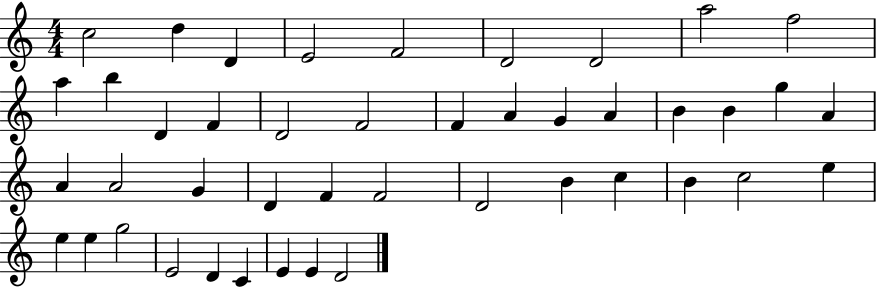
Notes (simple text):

C5/h D5/q D4/q E4/h F4/h D4/h D4/h A5/h F5/h A5/q B5/q D4/q F4/q D4/h F4/h F4/q A4/q G4/q A4/q B4/q B4/q G5/q A4/q A4/q A4/h G4/q D4/q F4/q F4/h D4/h B4/q C5/q B4/q C5/h E5/q E5/q E5/q G5/h E4/h D4/q C4/q E4/q E4/q D4/h